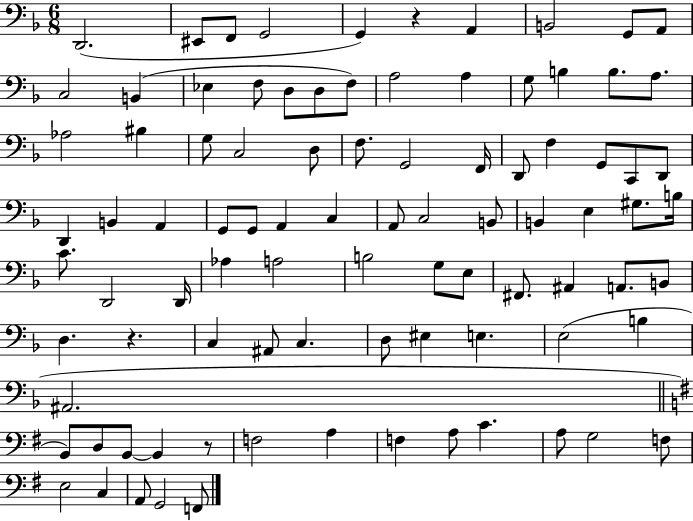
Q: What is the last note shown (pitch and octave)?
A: F2